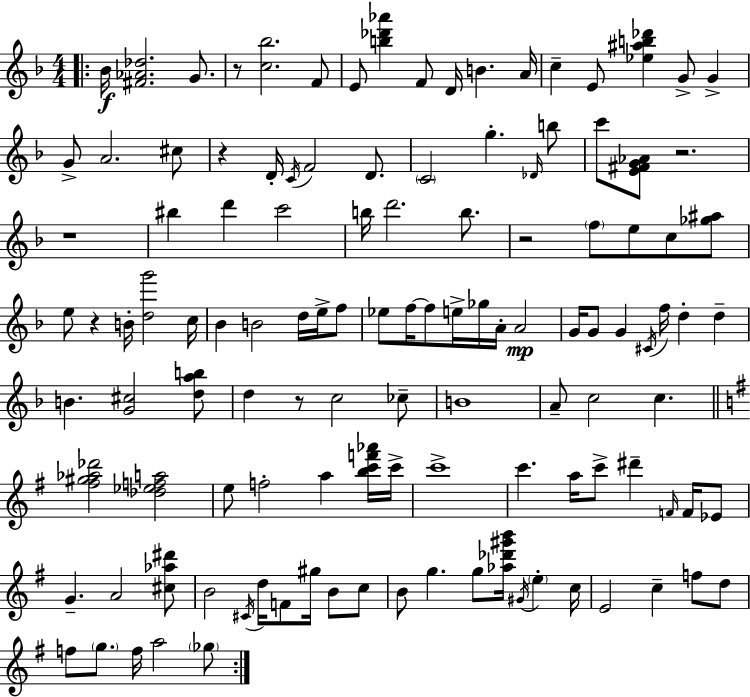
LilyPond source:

{
  \clef treble
  \numericTimeSignature
  \time 4/4
  \key f \major
  \repeat volta 2 { \bar ".|:" bes'16\f <fis' aes' des''>2. g'8. | r8 <c'' bes''>2. f'8 | e'8 <b'' des''' aes'''>4 f'8 d'16 b'4. a'16 | c''4-- e'8 <ees'' ais'' b'' des'''>4 g'8-> g'4-> | \break g'8-> a'2. cis''8 | r4 d'16-. \acciaccatura { c'16 } f'2 d'8. | \parenthesize c'2 g''4.-. \grace { des'16 } b''8 | c'''8 <e' fis' g' aes'>8 r2. | \break r1 | bis''4 d'''4 c'''2 | b''16 d'''2. b''8. | r2 \parenthesize f''8 e''8 c''8 <ges'' ais''>8 | \break e''8 r4 b'16-. <d'' g'''>2 c''16 | bes'4 b'2 d''16 e''16-> f''8 | ees''8 f''16~ f''8 e''16-> ges''16 a'16-. a'2\mp | g'16 g'8 g'4 \acciaccatura { cis'16 } f''16 d''4-. d''4-- | \break b'4. <g' cis''>2 <d'' a'' b''>8 | d''4 r8 c''2 ces''8-- | b'1 | a'8-- c''2 c''4. | \break \bar "||" \break \key e \minor <fis'' gis'' aes'' des'''>2 <des'' ees'' f'' a''>2 | e''8 f''2-. a''4 <b'' c''' f''' aes'''>16 c'''16-> | c'''1-> | c'''4. a''16 c'''8-> dis'''4-- \grace { f'16 } f'16 ees'8 | \break g'4.-- a'2 <cis'' aes'' dis'''>8 | b'2 \acciaccatura { cis'16 } d''16 f'8 gis''16 b'8 c''8 | b'8 g''4. g''8 <aes'' des''' gis''' b'''>16 \acciaccatura { gis'16 } \parenthesize e''4-. c''16 | e'2 c''4-- f''8 d''8 | \break f''8 \parenthesize g''8. f''16 a''2 \parenthesize ges''8 | }
}